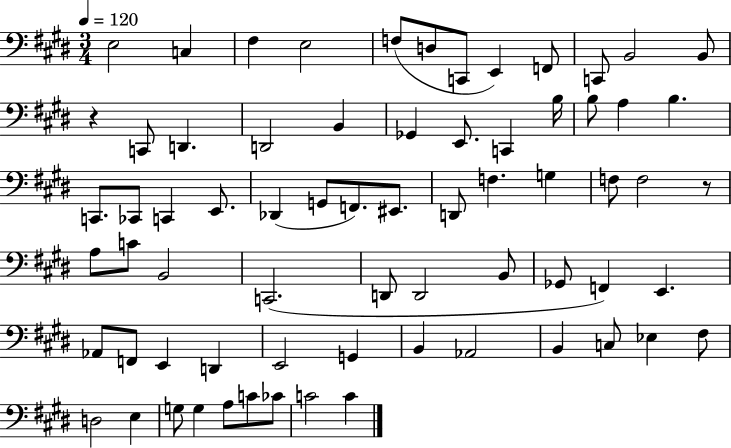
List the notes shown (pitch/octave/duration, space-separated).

E3/h C3/q F#3/q E3/h F3/e D3/e C2/e E2/q F2/e C2/e B2/h B2/e R/q C2/e D2/q. D2/h B2/q Gb2/q E2/e. C2/q B3/s B3/e A3/q B3/q. C2/e. Cb2/e C2/q E2/e. Db2/q G2/e F2/e. E#2/e. D2/e F3/q. G3/q F3/e F3/h R/e A3/e C4/e B2/h C2/h. D2/e D2/h B2/e Gb2/e F2/q E2/q. Ab2/e F2/e E2/q D2/q E2/h G2/q B2/q Ab2/h B2/q C3/e Eb3/q F#3/e D3/h E3/q G3/e G3/q A3/e C4/e Cb4/e C4/h C4/q